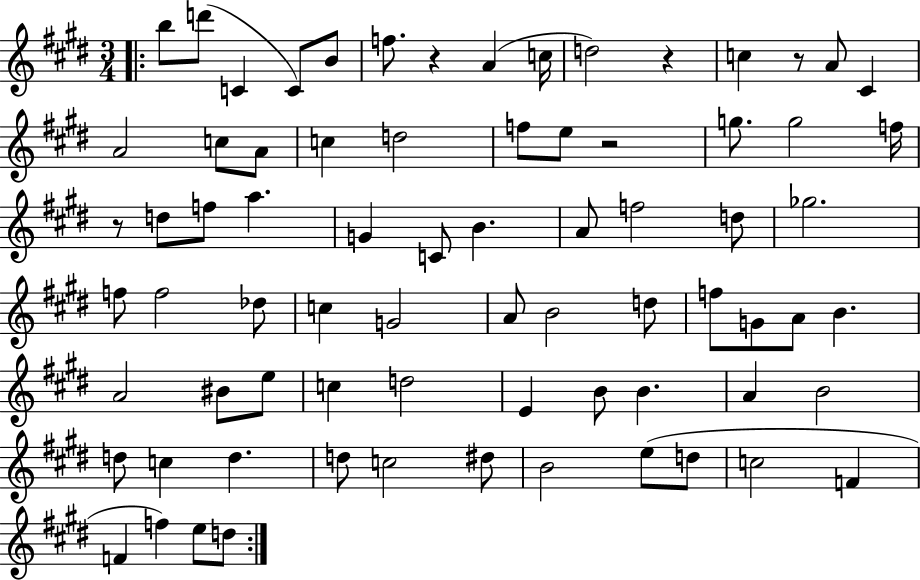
{
  \clef treble
  \numericTimeSignature
  \time 3/4
  \key e \major
  \repeat volta 2 { \bar ".|:" b''8 d'''8( c'4 c'8) b'8 | f''8. r4 a'4( c''16 | d''2) r4 | c''4 r8 a'8 cis'4 | \break a'2 c''8 a'8 | c''4 d''2 | f''8 e''8 r2 | g''8. g''2 f''16 | \break r8 d''8 f''8 a''4. | g'4 c'8 b'4. | a'8 f''2 d''8 | ges''2. | \break f''8 f''2 des''8 | c''4 g'2 | a'8 b'2 d''8 | f''8 g'8 a'8 b'4. | \break a'2 bis'8 e''8 | c''4 d''2 | e'4 b'8 b'4. | a'4 b'2 | \break d''8 c''4 d''4. | d''8 c''2 dis''8 | b'2 e''8( d''8 | c''2 f'4 | \break f'4 f''4) e''8 d''8 | }
}